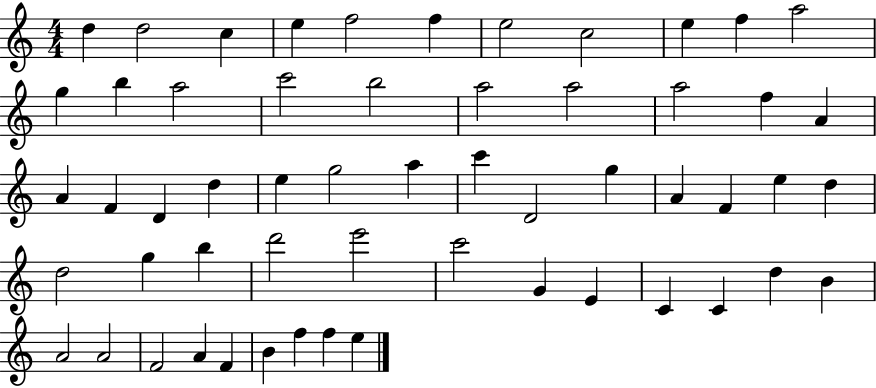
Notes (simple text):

D5/q D5/h C5/q E5/q F5/h F5/q E5/h C5/h E5/q F5/q A5/h G5/q B5/q A5/h C6/h B5/h A5/h A5/h A5/h F5/q A4/q A4/q F4/q D4/q D5/q E5/q G5/h A5/q C6/q D4/h G5/q A4/q F4/q E5/q D5/q D5/h G5/q B5/q D6/h E6/h C6/h G4/q E4/q C4/q C4/q D5/q B4/q A4/h A4/h F4/h A4/q F4/q B4/q F5/q F5/q E5/q